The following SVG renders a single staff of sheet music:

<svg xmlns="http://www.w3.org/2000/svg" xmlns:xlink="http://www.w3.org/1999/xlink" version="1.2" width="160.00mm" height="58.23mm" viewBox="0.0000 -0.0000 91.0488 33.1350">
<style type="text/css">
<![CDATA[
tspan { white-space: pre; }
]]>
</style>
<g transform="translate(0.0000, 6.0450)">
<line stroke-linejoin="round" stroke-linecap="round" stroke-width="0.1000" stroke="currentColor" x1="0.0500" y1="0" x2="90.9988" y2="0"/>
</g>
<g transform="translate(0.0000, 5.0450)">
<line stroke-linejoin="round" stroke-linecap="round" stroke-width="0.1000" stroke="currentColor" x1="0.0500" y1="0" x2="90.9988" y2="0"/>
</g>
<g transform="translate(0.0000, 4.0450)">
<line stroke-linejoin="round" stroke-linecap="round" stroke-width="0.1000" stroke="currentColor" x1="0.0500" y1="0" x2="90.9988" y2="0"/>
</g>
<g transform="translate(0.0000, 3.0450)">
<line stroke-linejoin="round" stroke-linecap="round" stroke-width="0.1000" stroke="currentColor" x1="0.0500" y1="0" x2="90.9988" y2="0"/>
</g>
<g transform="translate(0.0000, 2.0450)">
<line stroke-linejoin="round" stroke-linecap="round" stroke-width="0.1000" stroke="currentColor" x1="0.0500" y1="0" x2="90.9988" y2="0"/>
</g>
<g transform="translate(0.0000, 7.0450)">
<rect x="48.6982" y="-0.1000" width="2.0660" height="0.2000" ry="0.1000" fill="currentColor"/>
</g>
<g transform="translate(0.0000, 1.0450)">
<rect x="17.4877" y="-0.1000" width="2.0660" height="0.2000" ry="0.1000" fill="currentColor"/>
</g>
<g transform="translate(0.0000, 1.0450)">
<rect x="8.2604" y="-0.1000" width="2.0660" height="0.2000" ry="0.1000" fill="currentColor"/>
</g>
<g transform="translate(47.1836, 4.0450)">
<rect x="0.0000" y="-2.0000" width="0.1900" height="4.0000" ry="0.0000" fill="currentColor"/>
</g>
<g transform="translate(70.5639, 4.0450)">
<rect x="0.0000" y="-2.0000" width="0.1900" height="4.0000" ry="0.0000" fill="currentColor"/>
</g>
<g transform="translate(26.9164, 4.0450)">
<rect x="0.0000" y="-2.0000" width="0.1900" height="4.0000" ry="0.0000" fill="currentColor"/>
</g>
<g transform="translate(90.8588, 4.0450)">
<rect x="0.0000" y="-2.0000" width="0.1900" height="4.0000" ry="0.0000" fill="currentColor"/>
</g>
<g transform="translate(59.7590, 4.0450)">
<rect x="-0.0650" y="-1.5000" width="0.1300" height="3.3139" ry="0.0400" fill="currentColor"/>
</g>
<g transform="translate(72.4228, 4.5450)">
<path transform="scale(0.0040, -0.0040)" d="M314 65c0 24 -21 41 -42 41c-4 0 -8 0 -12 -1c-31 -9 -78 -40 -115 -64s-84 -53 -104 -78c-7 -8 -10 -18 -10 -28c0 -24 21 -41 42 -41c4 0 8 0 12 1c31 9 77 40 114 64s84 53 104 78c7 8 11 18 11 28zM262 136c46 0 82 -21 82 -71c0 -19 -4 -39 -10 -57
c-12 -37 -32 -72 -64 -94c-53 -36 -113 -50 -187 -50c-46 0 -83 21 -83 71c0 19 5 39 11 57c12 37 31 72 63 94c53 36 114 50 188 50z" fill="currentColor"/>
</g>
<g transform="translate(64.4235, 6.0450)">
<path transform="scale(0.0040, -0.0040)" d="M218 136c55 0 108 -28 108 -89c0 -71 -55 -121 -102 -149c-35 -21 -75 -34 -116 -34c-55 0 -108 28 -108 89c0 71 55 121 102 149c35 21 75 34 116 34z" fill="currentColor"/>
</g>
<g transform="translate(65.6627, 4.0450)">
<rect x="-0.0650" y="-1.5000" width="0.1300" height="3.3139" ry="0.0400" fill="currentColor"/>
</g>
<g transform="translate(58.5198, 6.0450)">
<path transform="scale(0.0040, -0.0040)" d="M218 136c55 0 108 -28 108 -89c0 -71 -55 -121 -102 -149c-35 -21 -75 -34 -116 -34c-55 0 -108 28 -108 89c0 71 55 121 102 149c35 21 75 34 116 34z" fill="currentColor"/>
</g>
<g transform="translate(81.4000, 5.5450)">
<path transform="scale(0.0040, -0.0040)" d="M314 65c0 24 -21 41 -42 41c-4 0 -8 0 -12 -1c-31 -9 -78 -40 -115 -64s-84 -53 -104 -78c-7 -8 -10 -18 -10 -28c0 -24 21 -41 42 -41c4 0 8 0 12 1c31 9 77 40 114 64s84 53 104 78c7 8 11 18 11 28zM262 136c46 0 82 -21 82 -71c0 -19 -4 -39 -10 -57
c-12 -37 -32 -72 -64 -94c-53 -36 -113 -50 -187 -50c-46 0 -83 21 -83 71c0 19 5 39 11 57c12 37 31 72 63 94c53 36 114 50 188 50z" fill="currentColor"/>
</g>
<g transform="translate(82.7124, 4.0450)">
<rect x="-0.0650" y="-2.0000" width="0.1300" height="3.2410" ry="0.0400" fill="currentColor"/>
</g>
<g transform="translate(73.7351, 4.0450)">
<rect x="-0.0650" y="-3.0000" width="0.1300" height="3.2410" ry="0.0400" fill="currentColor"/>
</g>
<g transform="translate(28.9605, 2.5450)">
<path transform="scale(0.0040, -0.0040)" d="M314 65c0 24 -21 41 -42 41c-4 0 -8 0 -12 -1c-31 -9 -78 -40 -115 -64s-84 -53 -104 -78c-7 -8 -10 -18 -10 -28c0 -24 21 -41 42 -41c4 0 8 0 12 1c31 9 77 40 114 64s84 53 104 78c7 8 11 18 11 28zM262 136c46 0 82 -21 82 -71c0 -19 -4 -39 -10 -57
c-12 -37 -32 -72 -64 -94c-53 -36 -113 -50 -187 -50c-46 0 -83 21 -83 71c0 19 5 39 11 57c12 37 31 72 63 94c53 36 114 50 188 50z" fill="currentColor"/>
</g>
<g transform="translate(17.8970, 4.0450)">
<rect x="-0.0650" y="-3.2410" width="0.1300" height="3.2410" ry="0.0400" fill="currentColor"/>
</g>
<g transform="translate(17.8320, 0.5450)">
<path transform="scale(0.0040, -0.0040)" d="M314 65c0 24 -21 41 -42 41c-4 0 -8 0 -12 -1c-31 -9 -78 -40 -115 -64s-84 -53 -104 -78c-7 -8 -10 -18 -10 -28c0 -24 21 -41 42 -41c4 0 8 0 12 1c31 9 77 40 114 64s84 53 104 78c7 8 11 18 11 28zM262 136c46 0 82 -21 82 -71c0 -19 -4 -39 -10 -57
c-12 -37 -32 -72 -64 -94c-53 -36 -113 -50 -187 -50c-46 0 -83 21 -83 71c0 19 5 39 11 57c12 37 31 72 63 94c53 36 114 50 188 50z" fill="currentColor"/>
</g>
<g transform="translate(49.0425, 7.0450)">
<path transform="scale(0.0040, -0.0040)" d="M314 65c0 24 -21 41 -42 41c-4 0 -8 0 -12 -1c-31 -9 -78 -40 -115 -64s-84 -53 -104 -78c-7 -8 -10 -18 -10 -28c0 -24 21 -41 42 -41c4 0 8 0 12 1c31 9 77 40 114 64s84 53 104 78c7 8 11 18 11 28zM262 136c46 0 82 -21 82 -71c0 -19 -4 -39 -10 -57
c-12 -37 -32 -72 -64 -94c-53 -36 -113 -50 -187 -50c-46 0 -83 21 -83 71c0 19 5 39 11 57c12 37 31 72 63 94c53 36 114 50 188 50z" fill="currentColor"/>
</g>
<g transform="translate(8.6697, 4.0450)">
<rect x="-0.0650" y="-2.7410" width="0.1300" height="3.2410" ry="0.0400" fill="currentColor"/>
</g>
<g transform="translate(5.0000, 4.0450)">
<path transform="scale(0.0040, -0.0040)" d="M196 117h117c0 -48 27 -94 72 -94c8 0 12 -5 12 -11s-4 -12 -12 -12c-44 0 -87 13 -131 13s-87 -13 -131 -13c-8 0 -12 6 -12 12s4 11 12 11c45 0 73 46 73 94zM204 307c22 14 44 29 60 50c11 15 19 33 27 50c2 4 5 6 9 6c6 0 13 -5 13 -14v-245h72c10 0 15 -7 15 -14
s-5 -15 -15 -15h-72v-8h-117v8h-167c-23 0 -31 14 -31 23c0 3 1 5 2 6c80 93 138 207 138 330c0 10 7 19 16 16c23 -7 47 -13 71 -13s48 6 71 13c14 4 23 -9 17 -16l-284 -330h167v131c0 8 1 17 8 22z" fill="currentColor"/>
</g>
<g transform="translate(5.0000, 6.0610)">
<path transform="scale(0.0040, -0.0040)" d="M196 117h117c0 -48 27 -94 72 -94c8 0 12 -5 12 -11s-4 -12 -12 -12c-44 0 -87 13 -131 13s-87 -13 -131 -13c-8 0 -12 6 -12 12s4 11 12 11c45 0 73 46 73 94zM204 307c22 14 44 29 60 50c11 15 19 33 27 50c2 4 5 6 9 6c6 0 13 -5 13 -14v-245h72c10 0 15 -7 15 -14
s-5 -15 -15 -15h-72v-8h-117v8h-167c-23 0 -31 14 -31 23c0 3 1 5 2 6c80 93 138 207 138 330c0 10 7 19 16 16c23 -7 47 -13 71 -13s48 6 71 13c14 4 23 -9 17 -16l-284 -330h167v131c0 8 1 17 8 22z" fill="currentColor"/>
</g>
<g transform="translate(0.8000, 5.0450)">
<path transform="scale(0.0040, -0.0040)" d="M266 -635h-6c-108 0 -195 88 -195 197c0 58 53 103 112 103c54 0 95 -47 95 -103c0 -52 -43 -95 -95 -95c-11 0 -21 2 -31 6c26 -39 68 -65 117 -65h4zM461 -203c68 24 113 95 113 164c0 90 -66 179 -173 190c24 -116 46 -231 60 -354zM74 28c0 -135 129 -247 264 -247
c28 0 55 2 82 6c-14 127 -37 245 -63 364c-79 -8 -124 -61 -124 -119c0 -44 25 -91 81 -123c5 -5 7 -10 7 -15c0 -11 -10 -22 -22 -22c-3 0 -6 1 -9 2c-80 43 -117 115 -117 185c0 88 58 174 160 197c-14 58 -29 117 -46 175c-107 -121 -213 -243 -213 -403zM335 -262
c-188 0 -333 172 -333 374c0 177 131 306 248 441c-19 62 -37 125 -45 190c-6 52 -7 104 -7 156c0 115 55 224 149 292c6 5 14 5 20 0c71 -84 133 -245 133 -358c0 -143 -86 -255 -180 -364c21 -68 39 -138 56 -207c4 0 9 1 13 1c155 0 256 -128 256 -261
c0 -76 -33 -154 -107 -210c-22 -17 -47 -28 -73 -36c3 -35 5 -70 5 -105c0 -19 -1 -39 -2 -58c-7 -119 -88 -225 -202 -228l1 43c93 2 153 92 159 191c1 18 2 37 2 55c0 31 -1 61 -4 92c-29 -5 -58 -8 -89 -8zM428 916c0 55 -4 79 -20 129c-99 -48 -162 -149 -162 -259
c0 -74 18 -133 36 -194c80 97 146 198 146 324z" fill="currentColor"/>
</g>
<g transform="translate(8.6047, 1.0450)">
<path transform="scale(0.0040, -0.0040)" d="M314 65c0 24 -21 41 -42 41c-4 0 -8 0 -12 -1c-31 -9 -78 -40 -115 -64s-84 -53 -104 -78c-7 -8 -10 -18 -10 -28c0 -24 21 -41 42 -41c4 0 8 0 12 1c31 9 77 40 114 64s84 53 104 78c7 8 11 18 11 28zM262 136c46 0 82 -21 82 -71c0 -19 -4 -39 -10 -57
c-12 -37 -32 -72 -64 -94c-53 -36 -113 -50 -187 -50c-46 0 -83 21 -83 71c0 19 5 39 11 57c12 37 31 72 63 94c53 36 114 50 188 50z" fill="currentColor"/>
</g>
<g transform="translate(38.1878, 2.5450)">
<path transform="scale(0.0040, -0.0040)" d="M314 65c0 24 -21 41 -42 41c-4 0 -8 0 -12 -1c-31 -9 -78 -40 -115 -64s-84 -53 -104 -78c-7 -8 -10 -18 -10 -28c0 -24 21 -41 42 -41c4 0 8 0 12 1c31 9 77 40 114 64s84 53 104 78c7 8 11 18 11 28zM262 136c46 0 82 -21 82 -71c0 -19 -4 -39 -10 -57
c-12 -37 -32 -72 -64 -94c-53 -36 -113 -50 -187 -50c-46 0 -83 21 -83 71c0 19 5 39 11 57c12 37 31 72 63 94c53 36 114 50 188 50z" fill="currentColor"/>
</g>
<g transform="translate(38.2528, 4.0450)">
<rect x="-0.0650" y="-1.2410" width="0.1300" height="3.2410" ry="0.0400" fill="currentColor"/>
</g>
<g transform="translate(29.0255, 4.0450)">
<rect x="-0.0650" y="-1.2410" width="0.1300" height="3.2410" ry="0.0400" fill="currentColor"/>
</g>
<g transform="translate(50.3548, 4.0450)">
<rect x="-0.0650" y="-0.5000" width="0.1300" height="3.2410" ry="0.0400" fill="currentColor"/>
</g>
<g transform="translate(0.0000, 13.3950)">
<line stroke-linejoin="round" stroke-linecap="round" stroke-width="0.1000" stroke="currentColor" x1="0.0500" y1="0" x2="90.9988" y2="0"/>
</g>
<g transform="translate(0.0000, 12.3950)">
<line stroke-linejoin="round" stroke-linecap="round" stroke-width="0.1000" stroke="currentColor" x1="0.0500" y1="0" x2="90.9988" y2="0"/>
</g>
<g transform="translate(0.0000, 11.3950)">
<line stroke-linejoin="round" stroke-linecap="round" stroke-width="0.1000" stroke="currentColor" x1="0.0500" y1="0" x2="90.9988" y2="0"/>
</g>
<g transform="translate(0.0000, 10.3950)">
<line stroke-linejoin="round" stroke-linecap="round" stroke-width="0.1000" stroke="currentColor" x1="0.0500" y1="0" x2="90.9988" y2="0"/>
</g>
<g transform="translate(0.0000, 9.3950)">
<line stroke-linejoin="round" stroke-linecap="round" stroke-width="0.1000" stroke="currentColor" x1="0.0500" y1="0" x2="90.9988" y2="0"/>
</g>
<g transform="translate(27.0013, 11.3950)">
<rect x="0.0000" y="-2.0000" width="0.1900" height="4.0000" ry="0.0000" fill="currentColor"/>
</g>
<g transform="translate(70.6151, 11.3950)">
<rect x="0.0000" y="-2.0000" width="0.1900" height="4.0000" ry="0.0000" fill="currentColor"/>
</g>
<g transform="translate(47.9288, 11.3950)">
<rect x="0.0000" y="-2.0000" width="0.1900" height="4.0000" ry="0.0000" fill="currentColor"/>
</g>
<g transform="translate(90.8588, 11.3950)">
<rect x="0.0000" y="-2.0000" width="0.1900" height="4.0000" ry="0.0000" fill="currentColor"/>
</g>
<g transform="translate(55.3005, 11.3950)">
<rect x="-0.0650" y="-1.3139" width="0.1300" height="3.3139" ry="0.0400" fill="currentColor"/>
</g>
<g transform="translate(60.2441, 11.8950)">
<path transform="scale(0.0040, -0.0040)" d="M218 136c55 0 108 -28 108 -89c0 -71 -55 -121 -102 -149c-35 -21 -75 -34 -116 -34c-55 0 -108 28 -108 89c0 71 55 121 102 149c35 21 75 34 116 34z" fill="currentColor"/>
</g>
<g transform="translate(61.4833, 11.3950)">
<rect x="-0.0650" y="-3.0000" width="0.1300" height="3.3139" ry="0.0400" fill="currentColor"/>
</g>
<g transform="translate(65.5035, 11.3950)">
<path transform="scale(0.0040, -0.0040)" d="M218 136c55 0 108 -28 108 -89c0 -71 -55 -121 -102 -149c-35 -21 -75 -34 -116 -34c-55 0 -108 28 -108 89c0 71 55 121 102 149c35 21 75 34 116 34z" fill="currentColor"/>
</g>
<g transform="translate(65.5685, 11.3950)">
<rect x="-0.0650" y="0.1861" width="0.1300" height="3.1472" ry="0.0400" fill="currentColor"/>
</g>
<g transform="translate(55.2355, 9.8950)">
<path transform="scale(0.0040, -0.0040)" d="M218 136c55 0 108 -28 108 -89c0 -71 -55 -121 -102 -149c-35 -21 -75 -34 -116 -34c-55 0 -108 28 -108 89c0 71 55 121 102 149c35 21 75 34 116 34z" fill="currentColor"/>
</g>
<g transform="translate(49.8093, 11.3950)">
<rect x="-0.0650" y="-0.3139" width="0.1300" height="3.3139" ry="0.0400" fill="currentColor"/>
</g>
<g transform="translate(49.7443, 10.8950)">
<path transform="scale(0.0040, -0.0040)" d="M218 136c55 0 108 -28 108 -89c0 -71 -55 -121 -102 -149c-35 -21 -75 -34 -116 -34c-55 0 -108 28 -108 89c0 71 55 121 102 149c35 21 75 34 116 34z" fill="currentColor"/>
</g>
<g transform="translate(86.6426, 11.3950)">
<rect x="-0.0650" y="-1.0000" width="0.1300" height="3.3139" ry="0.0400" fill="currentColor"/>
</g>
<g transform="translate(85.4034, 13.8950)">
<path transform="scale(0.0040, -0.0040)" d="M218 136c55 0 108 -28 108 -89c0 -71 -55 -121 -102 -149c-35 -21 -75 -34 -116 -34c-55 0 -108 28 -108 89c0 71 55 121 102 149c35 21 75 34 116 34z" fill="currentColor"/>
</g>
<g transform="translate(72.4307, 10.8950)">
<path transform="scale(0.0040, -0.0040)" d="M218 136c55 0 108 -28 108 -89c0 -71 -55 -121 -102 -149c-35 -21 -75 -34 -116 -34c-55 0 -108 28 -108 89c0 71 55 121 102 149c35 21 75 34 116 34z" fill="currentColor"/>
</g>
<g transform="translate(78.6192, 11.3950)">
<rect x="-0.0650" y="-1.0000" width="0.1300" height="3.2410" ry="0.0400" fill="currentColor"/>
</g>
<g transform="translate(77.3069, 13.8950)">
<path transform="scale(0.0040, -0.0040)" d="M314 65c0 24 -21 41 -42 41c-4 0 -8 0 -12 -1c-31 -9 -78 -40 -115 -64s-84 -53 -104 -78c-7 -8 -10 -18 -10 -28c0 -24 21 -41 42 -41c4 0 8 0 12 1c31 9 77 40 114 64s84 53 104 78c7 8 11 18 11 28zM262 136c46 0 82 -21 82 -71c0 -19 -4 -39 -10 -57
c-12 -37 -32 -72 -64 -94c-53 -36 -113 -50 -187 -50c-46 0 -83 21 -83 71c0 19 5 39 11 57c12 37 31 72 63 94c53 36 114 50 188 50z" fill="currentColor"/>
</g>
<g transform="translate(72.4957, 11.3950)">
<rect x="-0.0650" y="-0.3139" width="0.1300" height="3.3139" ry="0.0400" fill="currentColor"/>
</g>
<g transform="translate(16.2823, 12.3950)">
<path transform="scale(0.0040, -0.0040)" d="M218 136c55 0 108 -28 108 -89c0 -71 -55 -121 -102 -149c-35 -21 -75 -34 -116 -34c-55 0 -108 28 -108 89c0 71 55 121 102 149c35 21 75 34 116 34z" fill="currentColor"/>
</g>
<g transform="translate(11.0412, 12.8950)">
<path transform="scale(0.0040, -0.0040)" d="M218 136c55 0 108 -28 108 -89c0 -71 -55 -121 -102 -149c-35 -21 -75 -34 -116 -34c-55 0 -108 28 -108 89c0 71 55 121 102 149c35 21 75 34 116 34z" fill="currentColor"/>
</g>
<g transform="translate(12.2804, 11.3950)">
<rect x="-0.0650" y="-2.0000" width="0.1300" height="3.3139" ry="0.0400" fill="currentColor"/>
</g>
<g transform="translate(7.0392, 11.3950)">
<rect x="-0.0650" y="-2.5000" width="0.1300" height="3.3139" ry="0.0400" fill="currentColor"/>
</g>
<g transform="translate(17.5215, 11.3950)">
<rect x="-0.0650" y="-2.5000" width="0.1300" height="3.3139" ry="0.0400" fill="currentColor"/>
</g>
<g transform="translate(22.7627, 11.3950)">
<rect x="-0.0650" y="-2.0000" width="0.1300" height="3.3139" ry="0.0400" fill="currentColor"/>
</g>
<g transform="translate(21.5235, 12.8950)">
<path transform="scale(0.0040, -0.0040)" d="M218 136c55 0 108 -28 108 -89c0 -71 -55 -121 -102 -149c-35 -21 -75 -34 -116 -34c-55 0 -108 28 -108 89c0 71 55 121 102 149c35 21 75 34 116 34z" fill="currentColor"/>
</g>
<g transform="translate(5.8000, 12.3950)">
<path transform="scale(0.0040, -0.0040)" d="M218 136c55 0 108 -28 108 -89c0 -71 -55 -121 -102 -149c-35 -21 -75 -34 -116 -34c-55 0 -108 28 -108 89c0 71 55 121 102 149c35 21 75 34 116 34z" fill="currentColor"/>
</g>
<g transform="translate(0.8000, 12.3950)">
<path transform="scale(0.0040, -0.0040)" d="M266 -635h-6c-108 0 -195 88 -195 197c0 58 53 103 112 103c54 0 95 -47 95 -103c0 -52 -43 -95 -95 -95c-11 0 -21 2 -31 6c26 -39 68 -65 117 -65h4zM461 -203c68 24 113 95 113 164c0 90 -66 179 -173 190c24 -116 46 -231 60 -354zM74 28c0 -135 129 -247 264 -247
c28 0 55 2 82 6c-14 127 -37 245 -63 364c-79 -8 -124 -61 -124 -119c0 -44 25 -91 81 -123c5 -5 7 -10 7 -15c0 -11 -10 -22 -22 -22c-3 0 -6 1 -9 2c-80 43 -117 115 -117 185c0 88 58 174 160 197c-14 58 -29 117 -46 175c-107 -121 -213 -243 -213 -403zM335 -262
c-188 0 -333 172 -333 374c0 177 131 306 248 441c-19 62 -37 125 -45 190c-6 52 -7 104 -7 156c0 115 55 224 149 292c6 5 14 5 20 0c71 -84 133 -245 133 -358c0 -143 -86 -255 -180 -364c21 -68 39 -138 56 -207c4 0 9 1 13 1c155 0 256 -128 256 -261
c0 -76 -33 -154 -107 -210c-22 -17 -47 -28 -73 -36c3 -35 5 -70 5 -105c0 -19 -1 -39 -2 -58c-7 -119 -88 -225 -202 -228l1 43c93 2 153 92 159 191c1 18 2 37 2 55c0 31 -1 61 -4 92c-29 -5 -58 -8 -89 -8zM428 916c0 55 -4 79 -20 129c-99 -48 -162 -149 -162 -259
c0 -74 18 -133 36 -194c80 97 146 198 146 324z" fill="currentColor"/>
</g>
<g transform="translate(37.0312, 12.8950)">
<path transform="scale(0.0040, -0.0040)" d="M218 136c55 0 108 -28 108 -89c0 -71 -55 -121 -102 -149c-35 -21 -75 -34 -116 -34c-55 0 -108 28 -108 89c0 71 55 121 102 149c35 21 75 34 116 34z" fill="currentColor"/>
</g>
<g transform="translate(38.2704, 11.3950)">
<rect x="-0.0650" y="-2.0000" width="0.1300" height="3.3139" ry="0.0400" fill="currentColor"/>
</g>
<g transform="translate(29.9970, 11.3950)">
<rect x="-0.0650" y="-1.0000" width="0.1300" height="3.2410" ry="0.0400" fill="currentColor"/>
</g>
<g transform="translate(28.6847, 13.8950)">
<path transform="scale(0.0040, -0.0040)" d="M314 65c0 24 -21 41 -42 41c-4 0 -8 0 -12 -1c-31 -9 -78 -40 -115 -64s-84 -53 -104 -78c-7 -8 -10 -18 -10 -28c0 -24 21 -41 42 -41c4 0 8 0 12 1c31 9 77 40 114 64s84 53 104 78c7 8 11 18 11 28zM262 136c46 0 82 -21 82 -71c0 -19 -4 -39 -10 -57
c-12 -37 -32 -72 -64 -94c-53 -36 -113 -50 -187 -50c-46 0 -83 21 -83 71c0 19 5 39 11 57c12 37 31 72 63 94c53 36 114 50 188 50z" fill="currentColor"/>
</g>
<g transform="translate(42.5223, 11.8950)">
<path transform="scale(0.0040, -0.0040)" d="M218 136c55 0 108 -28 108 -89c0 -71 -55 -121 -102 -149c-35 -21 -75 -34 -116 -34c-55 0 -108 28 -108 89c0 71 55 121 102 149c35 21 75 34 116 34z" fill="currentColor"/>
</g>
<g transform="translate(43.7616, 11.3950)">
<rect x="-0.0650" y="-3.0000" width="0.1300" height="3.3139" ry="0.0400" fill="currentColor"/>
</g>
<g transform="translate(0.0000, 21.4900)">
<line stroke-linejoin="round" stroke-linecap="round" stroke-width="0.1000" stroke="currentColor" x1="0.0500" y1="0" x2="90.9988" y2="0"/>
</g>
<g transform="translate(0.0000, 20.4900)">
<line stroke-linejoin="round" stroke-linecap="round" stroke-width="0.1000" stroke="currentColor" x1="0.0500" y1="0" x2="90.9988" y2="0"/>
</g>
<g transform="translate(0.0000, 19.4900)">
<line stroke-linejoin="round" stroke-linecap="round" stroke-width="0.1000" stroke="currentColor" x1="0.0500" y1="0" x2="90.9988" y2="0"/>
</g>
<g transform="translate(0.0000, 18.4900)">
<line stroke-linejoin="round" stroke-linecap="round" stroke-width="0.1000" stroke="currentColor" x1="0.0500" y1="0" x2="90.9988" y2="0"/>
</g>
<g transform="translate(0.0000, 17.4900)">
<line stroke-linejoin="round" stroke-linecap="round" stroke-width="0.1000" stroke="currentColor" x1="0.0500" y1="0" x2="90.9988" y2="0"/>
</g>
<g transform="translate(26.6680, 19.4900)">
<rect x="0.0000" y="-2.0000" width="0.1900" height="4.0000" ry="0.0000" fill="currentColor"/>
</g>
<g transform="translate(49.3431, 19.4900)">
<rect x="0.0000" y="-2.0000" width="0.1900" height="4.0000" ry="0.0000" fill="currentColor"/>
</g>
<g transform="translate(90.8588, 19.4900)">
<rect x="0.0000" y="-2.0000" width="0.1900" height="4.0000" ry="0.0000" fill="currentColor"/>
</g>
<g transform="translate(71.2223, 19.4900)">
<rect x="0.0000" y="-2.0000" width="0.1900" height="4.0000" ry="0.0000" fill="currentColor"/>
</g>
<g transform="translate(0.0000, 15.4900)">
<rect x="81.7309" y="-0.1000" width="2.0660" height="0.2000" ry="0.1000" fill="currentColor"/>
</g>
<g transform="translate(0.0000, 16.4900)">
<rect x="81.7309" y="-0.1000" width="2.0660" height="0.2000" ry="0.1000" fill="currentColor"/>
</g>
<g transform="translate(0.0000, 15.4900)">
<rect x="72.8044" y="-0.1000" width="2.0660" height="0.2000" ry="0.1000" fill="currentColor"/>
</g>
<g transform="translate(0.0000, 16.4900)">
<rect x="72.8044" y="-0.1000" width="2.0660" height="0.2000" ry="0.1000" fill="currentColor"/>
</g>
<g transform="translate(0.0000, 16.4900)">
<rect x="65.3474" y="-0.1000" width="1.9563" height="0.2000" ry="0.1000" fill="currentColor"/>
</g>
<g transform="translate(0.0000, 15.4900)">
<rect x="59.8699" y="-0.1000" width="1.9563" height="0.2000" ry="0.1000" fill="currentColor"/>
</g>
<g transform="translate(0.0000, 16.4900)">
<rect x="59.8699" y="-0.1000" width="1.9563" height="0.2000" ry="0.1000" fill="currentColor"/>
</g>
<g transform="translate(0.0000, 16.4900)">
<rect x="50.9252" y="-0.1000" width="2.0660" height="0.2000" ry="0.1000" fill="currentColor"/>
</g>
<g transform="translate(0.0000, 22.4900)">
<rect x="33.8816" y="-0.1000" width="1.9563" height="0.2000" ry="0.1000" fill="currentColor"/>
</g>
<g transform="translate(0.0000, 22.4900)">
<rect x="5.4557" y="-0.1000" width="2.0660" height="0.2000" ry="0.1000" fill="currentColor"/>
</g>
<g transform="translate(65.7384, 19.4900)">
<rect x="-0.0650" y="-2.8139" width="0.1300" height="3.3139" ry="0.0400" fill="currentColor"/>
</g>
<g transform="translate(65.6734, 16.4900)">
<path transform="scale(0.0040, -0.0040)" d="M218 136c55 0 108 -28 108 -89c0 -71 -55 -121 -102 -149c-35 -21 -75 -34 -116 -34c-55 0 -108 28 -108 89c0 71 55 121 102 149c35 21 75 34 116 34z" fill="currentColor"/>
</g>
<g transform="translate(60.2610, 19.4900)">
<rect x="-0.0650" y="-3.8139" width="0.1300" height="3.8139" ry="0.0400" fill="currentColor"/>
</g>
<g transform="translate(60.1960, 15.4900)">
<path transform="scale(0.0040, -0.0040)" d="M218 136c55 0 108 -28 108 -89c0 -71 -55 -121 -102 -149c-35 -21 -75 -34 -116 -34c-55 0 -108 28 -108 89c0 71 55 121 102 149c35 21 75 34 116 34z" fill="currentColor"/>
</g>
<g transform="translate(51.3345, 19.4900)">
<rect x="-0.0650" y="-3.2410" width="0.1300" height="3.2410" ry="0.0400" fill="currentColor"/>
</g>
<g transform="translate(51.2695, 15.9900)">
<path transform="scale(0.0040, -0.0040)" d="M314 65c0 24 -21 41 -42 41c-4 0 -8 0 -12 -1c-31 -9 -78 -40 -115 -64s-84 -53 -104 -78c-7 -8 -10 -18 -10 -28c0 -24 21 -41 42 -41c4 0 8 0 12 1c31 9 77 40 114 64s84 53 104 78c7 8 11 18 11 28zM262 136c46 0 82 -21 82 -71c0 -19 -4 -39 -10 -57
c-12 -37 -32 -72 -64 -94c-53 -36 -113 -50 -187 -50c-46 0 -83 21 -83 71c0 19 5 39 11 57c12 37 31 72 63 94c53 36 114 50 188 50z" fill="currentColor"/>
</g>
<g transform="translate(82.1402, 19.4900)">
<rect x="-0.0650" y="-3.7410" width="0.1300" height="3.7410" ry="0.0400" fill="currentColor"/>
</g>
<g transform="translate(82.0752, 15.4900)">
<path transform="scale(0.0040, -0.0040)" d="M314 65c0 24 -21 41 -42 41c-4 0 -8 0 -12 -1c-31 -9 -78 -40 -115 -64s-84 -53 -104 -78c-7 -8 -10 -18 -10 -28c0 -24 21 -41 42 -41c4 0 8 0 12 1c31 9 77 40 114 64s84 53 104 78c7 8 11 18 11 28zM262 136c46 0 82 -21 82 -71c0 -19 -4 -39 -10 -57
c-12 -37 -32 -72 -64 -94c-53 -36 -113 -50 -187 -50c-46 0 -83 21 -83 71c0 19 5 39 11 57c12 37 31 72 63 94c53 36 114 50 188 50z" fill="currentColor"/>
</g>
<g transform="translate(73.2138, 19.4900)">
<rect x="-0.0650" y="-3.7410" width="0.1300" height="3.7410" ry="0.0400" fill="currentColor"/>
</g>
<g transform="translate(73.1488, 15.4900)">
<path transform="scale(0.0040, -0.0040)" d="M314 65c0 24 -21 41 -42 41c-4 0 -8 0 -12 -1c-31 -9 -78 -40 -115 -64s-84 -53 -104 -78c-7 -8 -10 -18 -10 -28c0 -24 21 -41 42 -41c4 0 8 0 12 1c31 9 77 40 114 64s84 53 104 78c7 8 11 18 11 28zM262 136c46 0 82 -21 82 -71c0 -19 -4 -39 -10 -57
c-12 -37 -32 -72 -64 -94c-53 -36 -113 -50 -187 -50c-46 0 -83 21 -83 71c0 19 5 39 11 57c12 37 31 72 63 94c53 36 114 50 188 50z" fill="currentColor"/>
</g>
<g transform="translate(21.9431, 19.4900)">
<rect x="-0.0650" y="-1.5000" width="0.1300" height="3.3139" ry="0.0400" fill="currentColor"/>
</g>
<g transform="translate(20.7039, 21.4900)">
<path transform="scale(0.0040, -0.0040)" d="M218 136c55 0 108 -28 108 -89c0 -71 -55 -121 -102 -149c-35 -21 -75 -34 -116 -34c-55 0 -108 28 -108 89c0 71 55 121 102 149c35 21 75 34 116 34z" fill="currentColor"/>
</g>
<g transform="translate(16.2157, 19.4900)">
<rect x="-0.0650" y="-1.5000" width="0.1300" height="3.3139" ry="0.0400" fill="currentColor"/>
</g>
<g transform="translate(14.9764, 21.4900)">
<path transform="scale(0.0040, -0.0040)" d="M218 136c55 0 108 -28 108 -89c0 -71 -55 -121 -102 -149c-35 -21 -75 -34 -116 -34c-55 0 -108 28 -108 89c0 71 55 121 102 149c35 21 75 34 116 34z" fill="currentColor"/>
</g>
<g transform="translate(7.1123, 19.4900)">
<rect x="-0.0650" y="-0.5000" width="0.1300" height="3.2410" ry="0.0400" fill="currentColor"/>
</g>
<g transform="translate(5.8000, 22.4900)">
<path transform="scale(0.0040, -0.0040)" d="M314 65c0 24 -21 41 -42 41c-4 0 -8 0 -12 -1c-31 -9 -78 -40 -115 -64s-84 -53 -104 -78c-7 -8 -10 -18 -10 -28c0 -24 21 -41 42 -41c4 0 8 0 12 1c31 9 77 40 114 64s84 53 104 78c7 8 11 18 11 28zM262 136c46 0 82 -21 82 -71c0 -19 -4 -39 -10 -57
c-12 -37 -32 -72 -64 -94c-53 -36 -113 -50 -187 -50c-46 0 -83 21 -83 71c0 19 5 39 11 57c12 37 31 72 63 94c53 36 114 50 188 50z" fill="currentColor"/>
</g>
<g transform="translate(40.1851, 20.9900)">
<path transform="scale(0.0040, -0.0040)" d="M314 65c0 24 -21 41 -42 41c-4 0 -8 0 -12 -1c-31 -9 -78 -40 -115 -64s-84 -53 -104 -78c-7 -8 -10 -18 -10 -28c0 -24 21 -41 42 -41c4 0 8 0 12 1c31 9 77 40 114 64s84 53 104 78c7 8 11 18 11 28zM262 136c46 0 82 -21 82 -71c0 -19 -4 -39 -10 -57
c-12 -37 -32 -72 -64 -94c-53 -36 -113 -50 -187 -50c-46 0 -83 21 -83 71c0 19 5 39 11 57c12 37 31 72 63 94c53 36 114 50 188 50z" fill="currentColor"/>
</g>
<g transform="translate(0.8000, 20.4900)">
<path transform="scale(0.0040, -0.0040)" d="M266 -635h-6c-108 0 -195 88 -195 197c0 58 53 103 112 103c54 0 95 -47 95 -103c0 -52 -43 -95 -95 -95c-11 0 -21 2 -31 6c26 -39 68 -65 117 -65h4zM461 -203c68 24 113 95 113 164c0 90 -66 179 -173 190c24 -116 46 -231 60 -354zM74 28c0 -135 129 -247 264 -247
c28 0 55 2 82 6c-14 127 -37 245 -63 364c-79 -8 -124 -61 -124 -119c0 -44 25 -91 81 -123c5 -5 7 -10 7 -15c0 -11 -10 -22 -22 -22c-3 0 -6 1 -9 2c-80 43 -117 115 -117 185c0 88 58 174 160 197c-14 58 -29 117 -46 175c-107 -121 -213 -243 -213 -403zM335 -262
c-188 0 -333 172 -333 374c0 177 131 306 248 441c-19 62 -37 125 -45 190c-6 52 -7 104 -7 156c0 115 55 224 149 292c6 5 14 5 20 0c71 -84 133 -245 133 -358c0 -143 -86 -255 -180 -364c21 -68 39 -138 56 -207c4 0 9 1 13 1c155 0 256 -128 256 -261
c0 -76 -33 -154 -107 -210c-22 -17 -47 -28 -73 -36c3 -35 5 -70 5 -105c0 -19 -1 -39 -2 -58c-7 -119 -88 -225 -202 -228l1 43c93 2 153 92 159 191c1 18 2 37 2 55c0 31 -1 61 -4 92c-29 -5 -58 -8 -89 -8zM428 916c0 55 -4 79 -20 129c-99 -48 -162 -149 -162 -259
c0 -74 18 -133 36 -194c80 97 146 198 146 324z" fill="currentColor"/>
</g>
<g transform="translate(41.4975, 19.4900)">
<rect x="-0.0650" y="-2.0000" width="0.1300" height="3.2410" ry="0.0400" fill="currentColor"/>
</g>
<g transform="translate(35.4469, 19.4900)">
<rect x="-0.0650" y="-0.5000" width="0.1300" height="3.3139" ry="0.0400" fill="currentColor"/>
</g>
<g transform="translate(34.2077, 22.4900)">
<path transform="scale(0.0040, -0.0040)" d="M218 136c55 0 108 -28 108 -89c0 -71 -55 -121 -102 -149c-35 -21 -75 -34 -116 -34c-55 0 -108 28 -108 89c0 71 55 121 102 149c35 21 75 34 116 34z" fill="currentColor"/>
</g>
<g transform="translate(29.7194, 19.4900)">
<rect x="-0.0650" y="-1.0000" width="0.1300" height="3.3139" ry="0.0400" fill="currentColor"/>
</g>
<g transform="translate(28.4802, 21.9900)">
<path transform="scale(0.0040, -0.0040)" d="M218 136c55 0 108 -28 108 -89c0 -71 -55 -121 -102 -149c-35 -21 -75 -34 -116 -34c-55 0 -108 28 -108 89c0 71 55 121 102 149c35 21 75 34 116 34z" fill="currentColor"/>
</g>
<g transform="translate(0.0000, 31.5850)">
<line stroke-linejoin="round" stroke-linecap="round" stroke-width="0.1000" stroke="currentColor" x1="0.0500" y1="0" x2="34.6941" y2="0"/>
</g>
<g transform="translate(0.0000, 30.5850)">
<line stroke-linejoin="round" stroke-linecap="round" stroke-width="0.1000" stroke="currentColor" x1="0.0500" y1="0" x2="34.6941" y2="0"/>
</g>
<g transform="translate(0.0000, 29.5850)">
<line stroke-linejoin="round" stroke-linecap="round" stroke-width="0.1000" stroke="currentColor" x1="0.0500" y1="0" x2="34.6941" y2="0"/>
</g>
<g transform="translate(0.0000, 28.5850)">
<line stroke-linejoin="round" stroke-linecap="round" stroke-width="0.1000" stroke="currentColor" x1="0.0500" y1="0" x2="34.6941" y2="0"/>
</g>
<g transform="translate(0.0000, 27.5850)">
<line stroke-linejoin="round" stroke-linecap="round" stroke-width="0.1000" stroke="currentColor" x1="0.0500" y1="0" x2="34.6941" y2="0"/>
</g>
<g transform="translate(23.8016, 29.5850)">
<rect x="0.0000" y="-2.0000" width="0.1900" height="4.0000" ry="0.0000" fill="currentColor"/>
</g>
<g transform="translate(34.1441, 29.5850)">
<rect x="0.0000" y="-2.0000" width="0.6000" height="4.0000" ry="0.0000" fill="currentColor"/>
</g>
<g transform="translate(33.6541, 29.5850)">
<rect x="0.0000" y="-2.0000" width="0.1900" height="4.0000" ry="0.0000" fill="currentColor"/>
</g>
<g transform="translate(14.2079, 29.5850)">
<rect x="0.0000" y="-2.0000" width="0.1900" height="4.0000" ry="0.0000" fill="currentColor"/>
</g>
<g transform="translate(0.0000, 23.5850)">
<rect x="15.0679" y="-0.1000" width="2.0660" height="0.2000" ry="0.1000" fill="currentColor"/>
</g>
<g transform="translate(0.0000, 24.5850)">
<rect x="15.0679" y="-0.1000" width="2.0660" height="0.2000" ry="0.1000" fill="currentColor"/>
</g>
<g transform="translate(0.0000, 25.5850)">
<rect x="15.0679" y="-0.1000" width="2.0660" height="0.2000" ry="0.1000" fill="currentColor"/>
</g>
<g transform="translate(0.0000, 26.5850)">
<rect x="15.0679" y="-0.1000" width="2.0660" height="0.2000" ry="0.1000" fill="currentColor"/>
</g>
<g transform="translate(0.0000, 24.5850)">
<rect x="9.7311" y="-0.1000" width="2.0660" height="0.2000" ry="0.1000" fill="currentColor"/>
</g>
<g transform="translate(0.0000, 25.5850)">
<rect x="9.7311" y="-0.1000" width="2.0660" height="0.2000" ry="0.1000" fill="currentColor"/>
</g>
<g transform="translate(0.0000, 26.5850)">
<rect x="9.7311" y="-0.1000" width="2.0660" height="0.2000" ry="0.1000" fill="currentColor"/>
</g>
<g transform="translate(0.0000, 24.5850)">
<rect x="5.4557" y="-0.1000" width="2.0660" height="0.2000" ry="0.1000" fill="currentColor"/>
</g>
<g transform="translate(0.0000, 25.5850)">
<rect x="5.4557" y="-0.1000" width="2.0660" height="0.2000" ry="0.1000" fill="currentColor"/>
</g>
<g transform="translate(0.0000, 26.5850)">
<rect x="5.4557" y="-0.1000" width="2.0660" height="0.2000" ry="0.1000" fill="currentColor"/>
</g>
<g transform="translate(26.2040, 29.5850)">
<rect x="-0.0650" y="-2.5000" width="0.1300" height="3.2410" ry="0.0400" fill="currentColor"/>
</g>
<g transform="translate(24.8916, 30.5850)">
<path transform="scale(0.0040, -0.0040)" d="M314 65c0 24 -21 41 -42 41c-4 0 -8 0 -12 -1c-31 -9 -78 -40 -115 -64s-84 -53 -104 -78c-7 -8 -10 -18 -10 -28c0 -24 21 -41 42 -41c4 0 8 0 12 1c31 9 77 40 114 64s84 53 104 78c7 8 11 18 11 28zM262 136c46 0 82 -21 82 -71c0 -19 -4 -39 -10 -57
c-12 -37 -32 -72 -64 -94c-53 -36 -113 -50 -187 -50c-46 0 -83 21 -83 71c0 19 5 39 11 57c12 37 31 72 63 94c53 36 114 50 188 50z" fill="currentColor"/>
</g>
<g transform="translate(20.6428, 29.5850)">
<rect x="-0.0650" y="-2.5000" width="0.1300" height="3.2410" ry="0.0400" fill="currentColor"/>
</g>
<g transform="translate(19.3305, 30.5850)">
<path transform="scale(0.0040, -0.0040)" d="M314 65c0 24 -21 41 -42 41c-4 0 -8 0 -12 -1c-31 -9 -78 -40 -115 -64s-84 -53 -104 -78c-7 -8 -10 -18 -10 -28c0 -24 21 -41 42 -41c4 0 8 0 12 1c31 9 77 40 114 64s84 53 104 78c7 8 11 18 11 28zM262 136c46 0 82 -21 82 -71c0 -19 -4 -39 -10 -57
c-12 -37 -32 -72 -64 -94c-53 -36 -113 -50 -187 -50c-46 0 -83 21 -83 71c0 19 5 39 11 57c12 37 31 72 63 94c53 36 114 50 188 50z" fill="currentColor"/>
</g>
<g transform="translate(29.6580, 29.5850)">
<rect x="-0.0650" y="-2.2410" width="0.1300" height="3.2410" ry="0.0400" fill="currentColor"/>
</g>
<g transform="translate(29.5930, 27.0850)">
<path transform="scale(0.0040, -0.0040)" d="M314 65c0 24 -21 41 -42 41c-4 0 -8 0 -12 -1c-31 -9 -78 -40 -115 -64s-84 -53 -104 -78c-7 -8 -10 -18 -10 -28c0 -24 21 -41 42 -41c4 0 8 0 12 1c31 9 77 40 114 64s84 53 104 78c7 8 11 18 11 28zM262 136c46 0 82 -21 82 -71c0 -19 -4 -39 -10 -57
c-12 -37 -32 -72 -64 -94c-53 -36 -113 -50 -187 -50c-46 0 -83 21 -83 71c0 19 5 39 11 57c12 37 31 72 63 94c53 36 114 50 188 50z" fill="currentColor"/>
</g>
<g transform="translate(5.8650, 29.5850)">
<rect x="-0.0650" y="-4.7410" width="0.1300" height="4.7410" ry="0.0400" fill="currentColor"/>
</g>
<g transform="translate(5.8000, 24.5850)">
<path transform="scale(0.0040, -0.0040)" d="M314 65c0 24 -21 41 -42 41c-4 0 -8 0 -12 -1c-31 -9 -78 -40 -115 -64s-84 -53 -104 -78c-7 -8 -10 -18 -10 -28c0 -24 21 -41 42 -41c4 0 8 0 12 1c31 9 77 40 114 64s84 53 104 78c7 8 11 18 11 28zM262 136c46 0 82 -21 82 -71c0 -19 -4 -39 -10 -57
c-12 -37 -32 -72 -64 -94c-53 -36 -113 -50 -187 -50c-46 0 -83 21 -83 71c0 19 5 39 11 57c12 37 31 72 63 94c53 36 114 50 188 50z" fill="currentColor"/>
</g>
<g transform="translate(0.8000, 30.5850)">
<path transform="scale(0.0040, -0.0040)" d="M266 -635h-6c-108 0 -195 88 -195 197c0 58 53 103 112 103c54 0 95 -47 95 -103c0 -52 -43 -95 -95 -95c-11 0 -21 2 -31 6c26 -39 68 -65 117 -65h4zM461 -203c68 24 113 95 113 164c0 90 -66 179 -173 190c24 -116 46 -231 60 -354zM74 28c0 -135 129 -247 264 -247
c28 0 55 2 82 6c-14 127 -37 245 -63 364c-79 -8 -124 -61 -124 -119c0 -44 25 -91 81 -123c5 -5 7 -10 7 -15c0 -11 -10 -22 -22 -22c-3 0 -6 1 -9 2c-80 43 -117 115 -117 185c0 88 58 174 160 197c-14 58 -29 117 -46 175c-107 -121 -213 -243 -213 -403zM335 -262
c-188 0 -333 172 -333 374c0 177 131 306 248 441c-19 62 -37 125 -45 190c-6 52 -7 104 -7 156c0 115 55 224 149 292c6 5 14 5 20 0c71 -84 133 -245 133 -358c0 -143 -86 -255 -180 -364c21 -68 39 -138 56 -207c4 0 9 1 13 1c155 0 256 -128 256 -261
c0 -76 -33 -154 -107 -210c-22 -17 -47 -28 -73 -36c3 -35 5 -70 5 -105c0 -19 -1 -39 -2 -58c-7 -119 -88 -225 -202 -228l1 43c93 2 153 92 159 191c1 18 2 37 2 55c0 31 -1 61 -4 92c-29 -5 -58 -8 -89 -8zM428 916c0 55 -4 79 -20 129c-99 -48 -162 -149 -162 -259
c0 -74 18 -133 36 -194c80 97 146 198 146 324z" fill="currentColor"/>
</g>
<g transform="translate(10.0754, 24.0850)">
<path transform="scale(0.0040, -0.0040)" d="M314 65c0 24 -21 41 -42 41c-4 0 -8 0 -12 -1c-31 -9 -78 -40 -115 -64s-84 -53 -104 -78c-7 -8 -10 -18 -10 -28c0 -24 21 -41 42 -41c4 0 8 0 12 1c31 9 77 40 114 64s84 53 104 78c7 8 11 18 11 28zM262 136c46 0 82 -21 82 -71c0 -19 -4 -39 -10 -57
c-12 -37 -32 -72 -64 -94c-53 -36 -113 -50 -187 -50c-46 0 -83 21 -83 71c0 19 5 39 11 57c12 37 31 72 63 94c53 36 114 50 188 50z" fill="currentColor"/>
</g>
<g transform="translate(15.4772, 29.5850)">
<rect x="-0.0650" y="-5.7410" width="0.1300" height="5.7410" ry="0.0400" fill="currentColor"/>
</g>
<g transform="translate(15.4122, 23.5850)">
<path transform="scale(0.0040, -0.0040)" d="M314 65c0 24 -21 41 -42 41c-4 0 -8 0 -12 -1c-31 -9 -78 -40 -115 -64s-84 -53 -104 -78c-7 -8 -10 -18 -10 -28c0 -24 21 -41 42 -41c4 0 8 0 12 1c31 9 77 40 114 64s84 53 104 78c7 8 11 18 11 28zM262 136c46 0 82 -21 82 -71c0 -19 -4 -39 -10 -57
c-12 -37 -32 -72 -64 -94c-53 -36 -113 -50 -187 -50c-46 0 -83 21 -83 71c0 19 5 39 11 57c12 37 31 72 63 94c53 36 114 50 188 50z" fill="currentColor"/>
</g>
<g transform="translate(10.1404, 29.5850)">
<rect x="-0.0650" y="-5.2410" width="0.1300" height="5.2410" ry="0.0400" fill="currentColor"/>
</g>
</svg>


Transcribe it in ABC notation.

X:1
T:
M:4/4
L:1/8
K:C
a4 b4 | e4 e4 | C4 E2 E2 | A4 F4 |
G2 F2 G2 F2 | D4 F2 A2 | c2 e2 A2 B2 | c2 D4 D2 |
C4 E2 E2 | D2 C2 F4 | b4 c'2 a2 | c'4 c'4 |
e'4 f'4 | g'4 G4 | G4 g4 |]